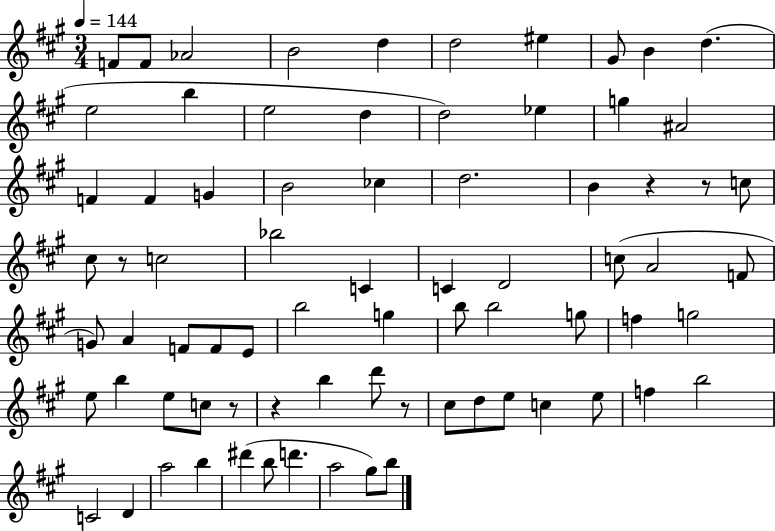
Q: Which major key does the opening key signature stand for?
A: A major